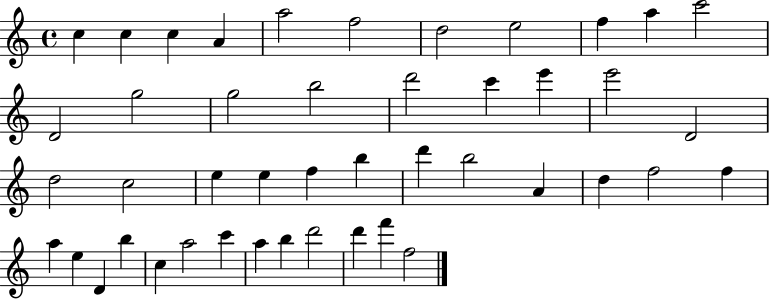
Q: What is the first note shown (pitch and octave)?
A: C5